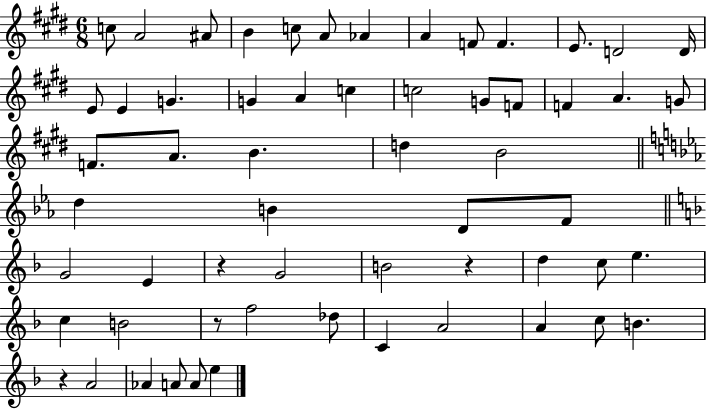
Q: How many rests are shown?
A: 4